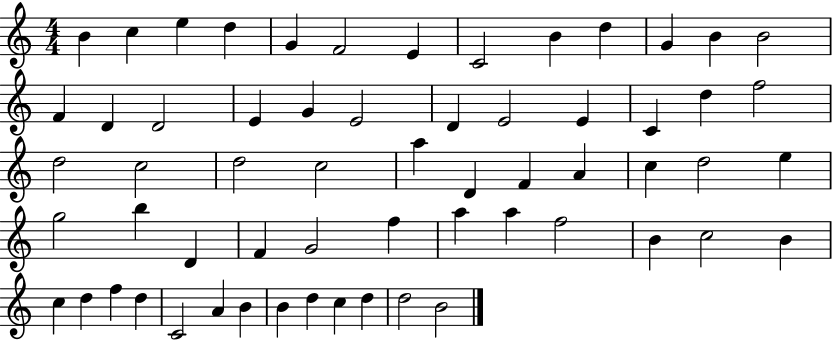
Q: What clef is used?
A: treble